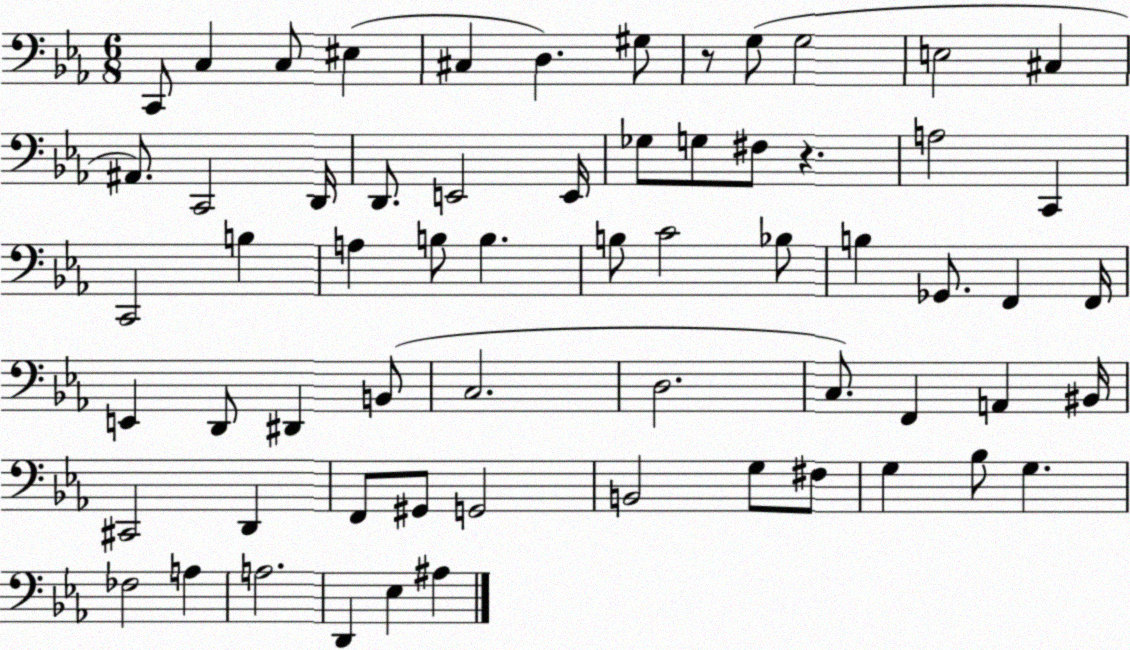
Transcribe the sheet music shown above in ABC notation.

X:1
T:
M:6/8
L:1/8
K:Eb clef=bass
C,, C,2 C, (^E,2 | ^C,2 D,3) ^G, | z (G, G,4 | =E,4 ^C,2 |
^A,,3/2) C,,4 D,,/2 | D,,3/2 =E,,4 =E,,/2 | _G, =G, ^F, z3 | =A,4 C,,2 |
C,,4 =B,2 | =A,2 =B, =B,3 | =B, C4 _B, | =B,2 _G,,3/2 F,,2 F,,/2 |
=E,,2 D,, ^D,,2 (=B,, | C,6 | D,6 | C,3/2) F,,2 =A,,2 ^B,,/2 |
^C,,4 D,,2 | F,, ^G,, =G,,4 | =B,,4 G, ^F, | G,2 B, G,3 |
_F,4 =A,2 | =A,6 | D,,2 E,2 ^A,2 |]